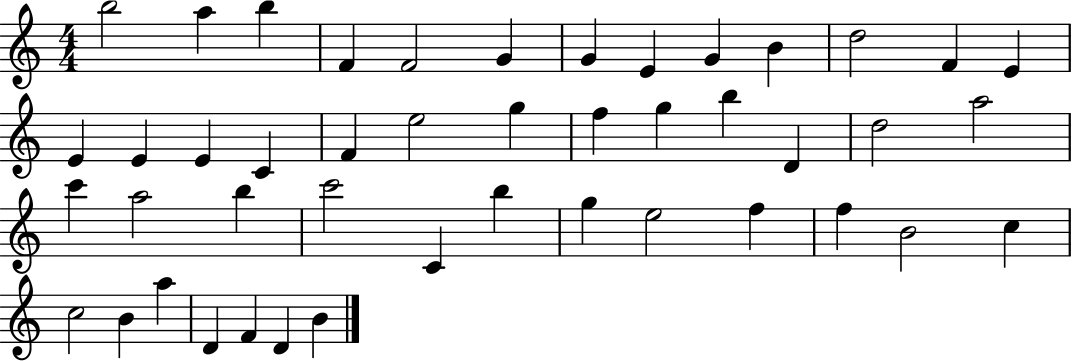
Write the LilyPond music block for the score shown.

{
  \clef treble
  \numericTimeSignature
  \time 4/4
  \key c \major
  b''2 a''4 b''4 | f'4 f'2 g'4 | g'4 e'4 g'4 b'4 | d''2 f'4 e'4 | \break e'4 e'4 e'4 c'4 | f'4 e''2 g''4 | f''4 g''4 b''4 d'4 | d''2 a''2 | \break c'''4 a''2 b''4 | c'''2 c'4 b''4 | g''4 e''2 f''4 | f''4 b'2 c''4 | \break c''2 b'4 a''4 | d'4 f'4 d'4 b'4 | \bar "|."
}